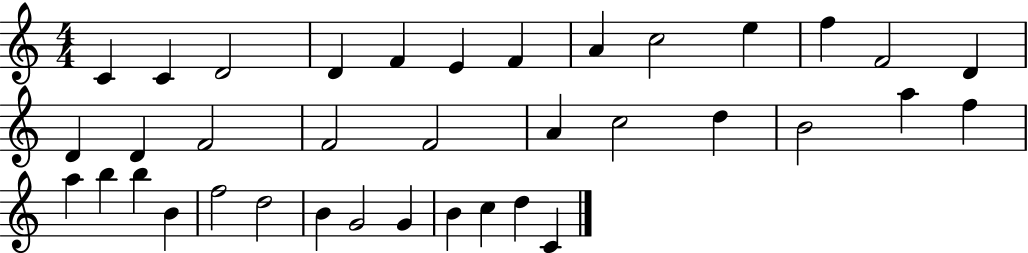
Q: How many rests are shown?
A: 0